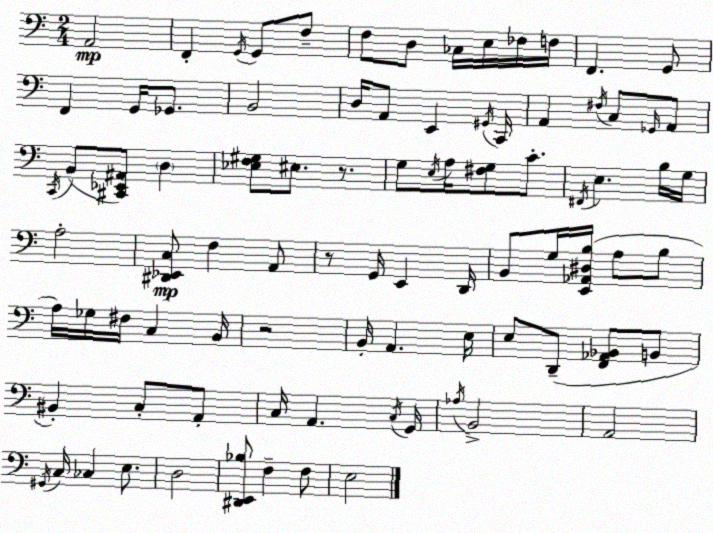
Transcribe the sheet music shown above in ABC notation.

X:1
T:
M:2/4
L:1/8
K:Am clef=bass
!mp!A,,4 | .F,,2 {/G,,/2} G,, !tenuto!F, | F, D, _C,/2 E,/2 _F,/2 =F,/2 | F,,3 G,, |
F,,2 G,,/2 _G,,3/2 | B,,4 | D,/2 A,, E,,2 {/^G,,/2} C,,/2 | A,,2 {/^F,/2} C, {_G,,/2} A,, |
{/C,,/2} (B,, [^C,,_E,,^A,,]) D,2 | [_E,F,^G,] ^E,3/2 z3/2 | G, {/E,/2} A,/2 [^F,G,] .C3/2 | {/^F,,/2} E,3 B,/2 G,/2 |
.A,4 | !mp![^D,,_E,,C,] F,2 A,, | z G,,/2 E,,2 D,,/2 | B,, G,/2 ([E,,_A,,^D,B,]/2 =A, B, |
A,/2) _G,/2 ^F,/2 C,2 B,,/2 | z4 | .B,,/2 A,,3 E,/2 | E, (!tenuto!D,, [F,,_A,,_B,,] =B,, |
.^B,,2) .C, .A,, | C,/2 A,,3 {/C,/2} G,,/2 | {/_A,/2} !accent!B,,4 | A,,4 |
{/^G,,/2} C,/2 _C,2 E,3/2 | D,4 | [^D,,E,,_B,] !tenuto!F,2 F, | E,4 |]